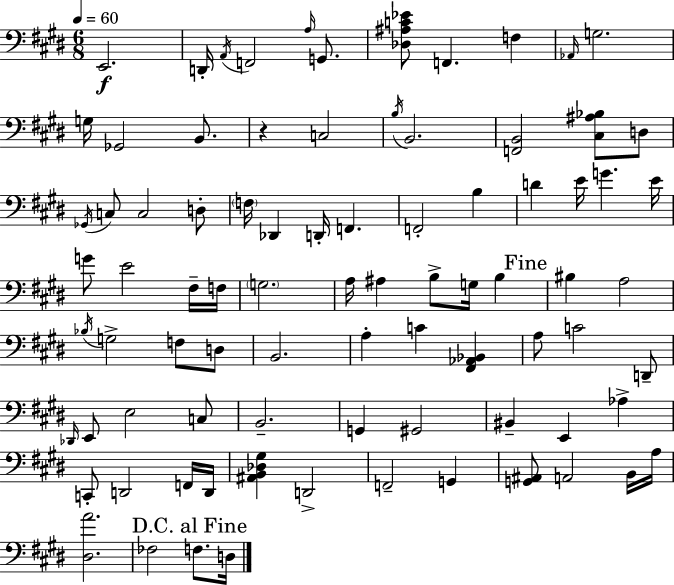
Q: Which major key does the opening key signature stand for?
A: E major